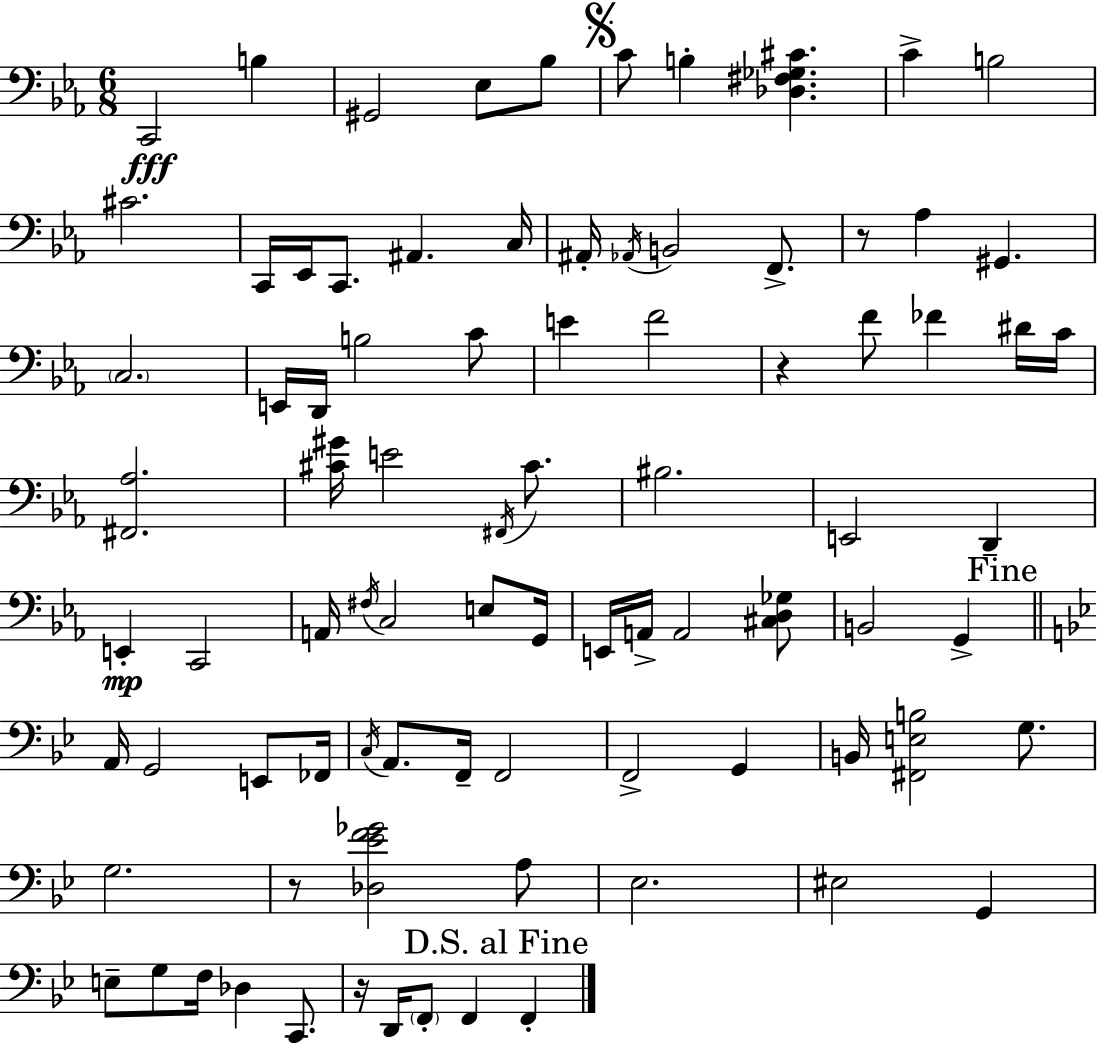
C2/h B3/q G#2/h Eb3/e Bb3/e C4/e B3/q [Db3,F#3,Gb3,C#4]/q. C4/q B3/h C#4/h. C2/s Eb2/s C2/e. A#2/q. C3/s A#2/s {Ab2/s} B2/h F2/e. R/e Ab3/q G#2/q. C3/h. E2/s D2/s B3/h C4/e E4/q F4/h R/q F4/e Fb4/q D#4/s C4/s [F#2,Ab3]/h. [C#4,G#4]/s E4/h {F#2/s} C#4/e. B#3/h. E2/h D2/q E2/q C2/h A2/s {F#3/s} C3/h E3/e G2/s E2/s A2/s A2/h [C#3,D3,Gb3]/e B2/h G2/q A2/s G2/h E2/e Fb2/s {C3/s} A2/e. F2/s F2/h F2/h G2/q B2/s [F#2,E3,B3]/h G3/e. G3/h. R/e [Db3,Eb4,F4,Gb4]/h A3/e Eb3/h. E#3/h G2/q E3/e G3/e F3/s Db3/q C2/e. R/s D2/s F2/e F2/q F2/q